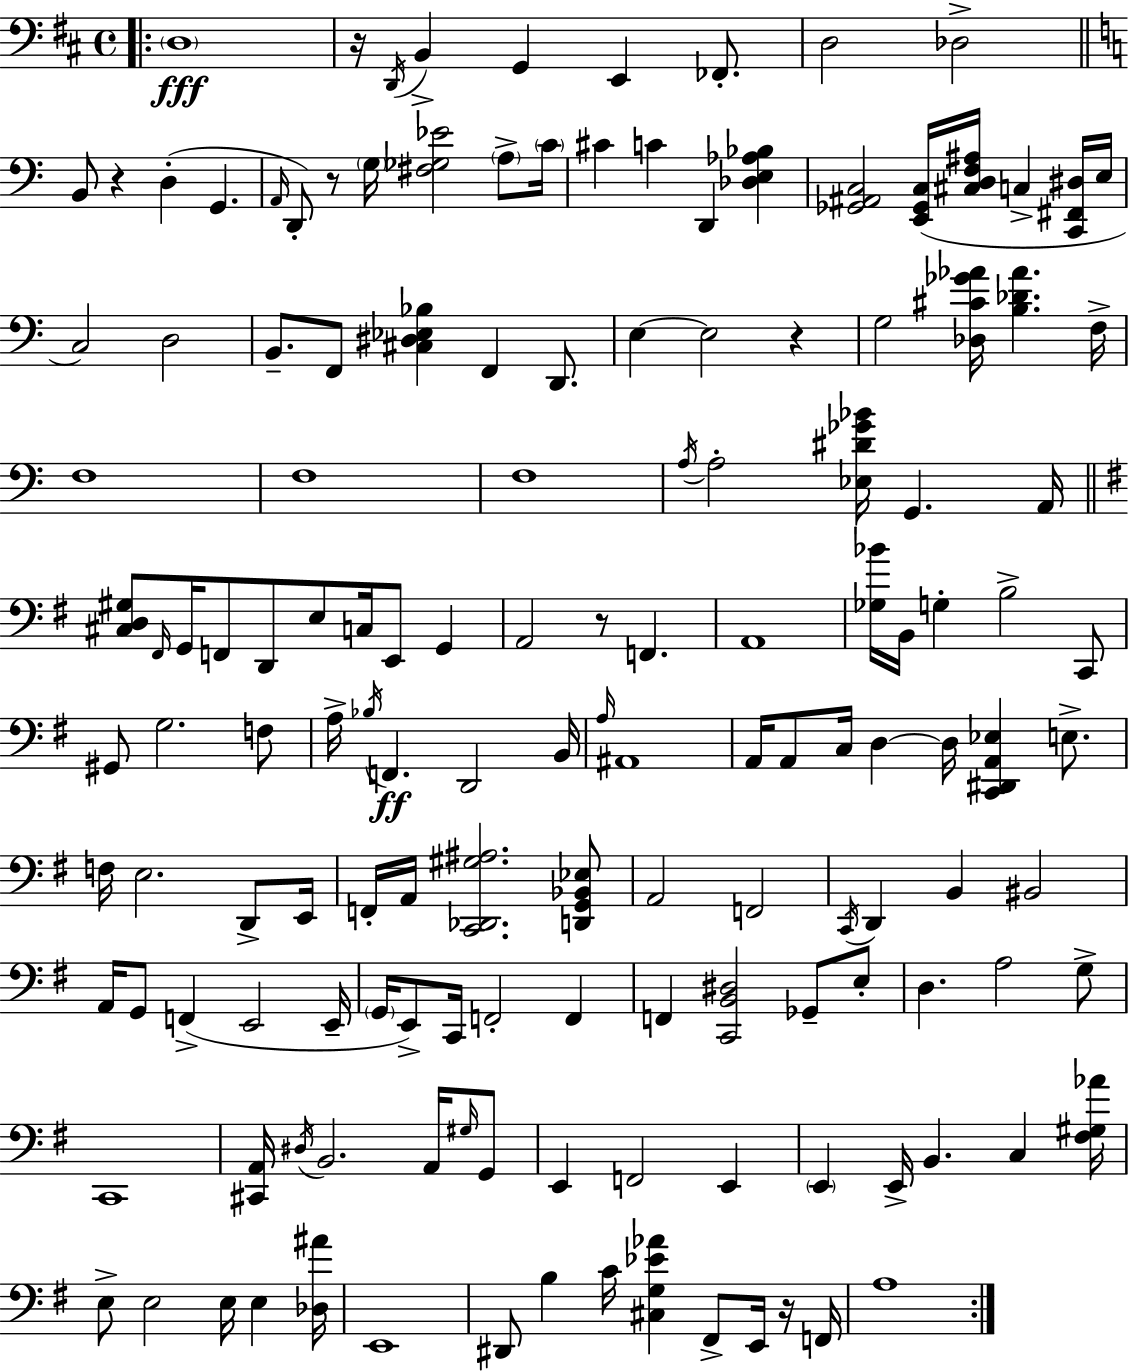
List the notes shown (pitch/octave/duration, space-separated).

D3/w R/s {D2/s} B2/q G2/q E2/q Fb2/e. D3/h Db3/h B2/e R/q D3/q G2/q. {A2/s} D2/e R/e G3/s [F#3,Gb3,Eb4]/h A3/e C4/s C#4/q C4/q D2/q [Db3,E3,Ab3,Bb3]/q [Gb2,A#2,C3]/h [E2,Gb2,C3]/s [C#3,D3,F3,A#3]/s C3/q [C2,F#2,D#3]/s E3/s C3/h D3/h B2/e. F2/e [C#3,D#3,Eb3,Bb3]/q F2/q D2/e. E3/q E3/h R/q G3/h [Db3,C#4,Gb4,Ab4]/s [B3,Db4,Ab4]/q. F3/s F3/w F3/w F3/w {A3/s} A3/h [Eb3,D#4,Gb4,Bb4]/s G2/q. A2/s [C#3,D3,G#3]/e {F#2/s} G2/s F2/e D2/e E3/e C3/s E2/e G2/q A2/h R/e F2/q. A2/w [Gb3,Bb4]/s B2/s G3/q B3/h C2/e G#2/e G3/h. F3/e A3/s {Bb3/s} F2/q. D2/h B2/s {A3/s} A#2/w A2/s A2/e C3/s D3/q D3/s [C2,D#2,A2,Eb3]/q E3/e. F3/s E3/h. D2/e E2/s F2/s A2/s [C2,Db2,G#3,A#3]/h. [D2,G2,Bb2,Eb3]/e A2/h F2/h {C2/s} D2/q B2/q B#2/h A2/s G2/e F2/q E2/h E2/s G2/s E2/e C2/s F2/h F2/q F2/q [C2,B2,D#3]/h Gb2/e E3/e D3/q. A3/h G3/e C2/w [C#2,A2]/s {D#3/s} B2/h. A2/s {G#3/s} G2/e E2/q F2/h E2/q E2/q E2/s B2/q. C3/q [F#3,G#3,Ab4]/s E3/e E3/h E3/s E3/q [Db3,A#4]/s E2/w D#2/e B3/q C4/s [C#3,G3,Eb4,Ab4]/q F#2/e E2/s R/s F2/s A3/w